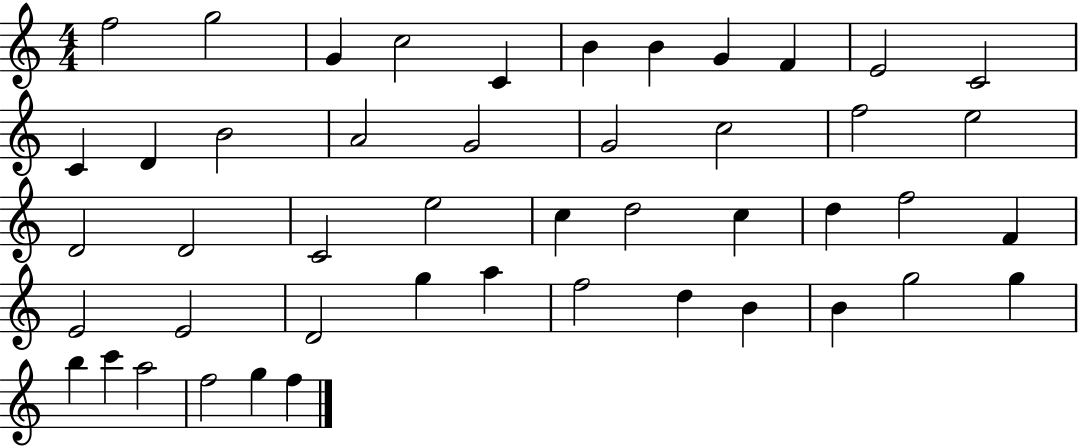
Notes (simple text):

F5/h G5/h G4/q C5/h C4/q B4/q B4/q G4/q F4/q E4/h C4/h C4/q D4/q B4/h A4/h G4/h G4/h C5/h F5/h E5/h D4/h D4/h C4/h E5/h C5/q D5/h C5/q D5/q F5/h F4/q E4/h E4/h D4/h G5/q A5/q F5/h D5/q B4/q B4/q G5/h G5/q B5/q C6/q A5/h F5/h G5/q F5/q